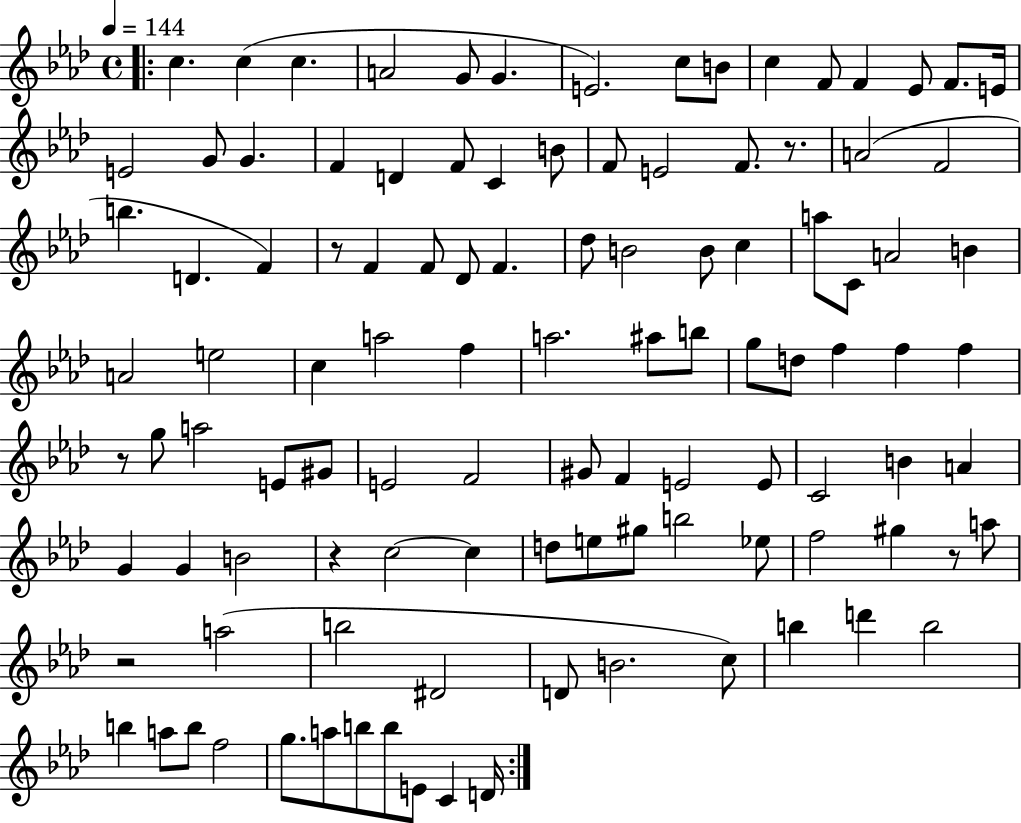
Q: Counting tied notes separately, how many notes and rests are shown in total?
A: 108